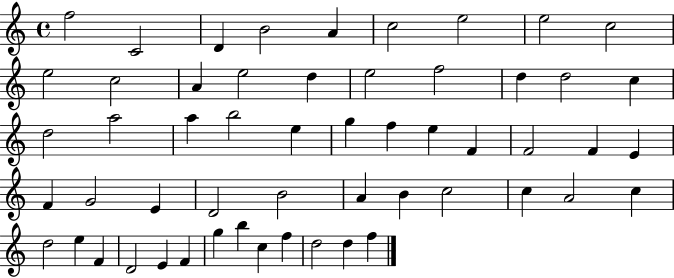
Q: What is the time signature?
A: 4/4